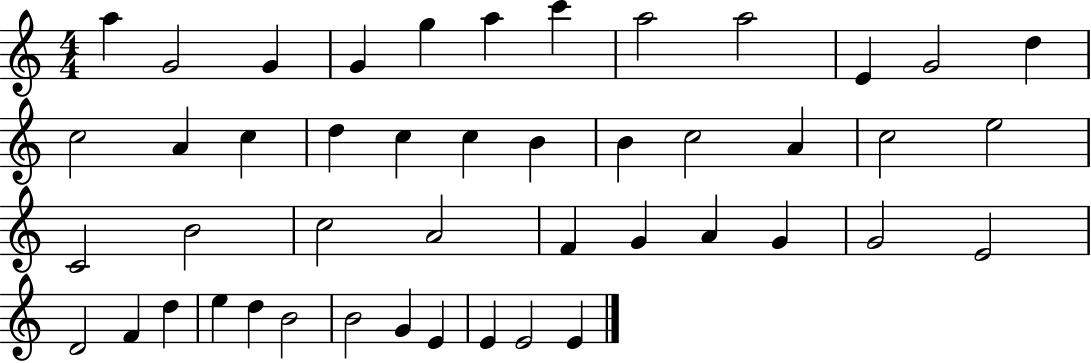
{
  \clef treble
  \numericTimeSignature
  \time 4/4
  \key c \major
  a''4 g'2 g'4 | g'4 g''4 a''4 c'''4 | a''2 a''2 | e'4 g'2 d''4 | \break c''2 a'4 c''4 | d''4 c''4 c''4 b'4 | b'4 c''2 a'4 | c''2 e''2 | \break c'2 b'2 | c''2 a'2 | f'4 g'4 a'4 g'4 | g'2 e'2 | \break d'2 f'4 d''4 | e''4 d''4 b'2 | b'2 g'4 e'4 | e'4 e'2 e'4 | \break \bar "|."
}